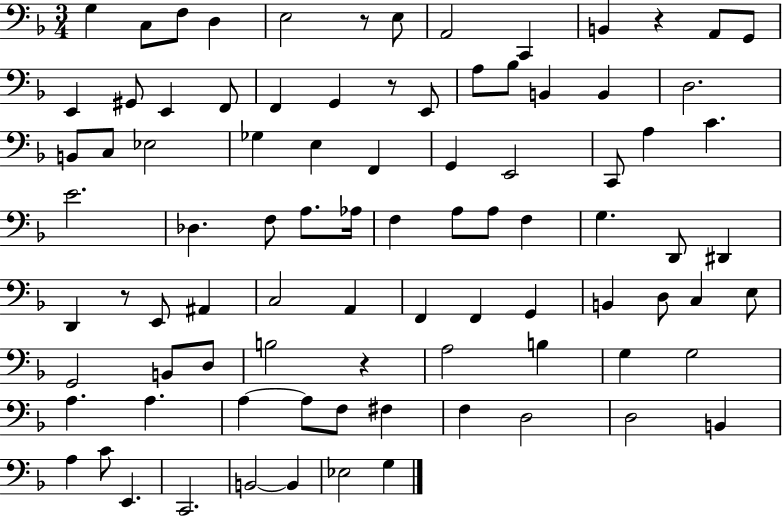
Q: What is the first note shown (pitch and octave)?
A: G3